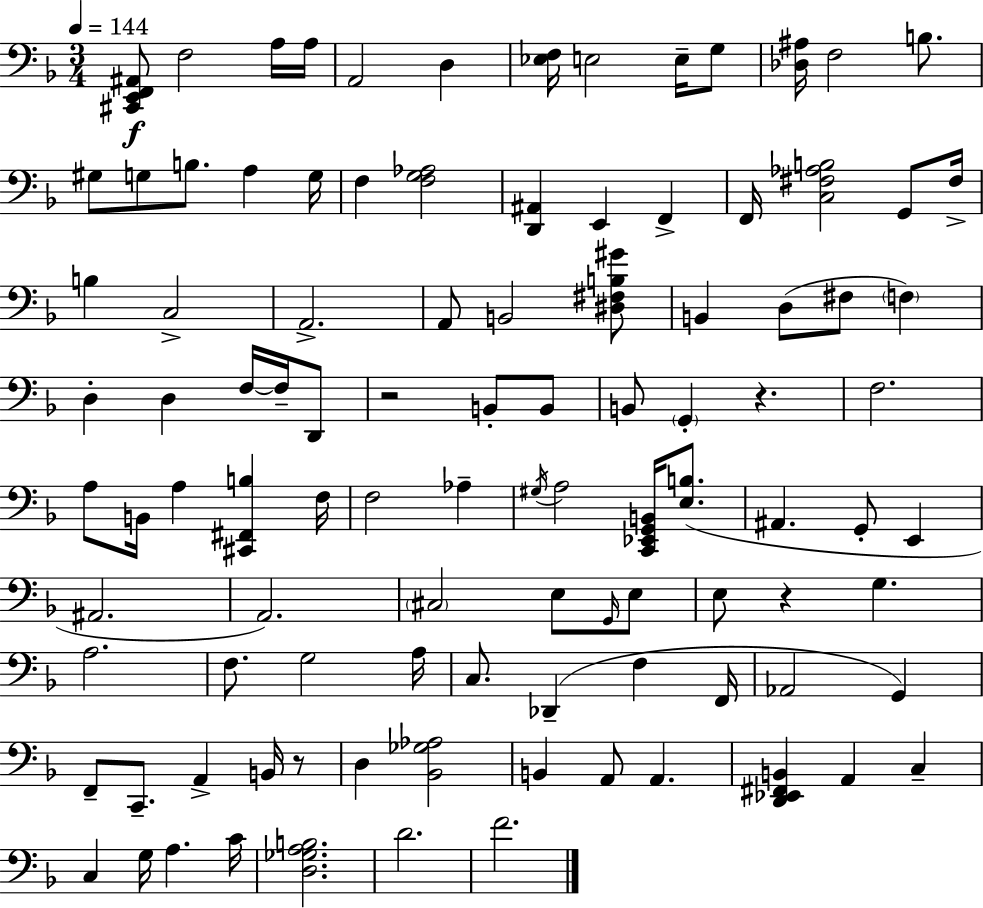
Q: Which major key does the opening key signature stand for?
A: F major